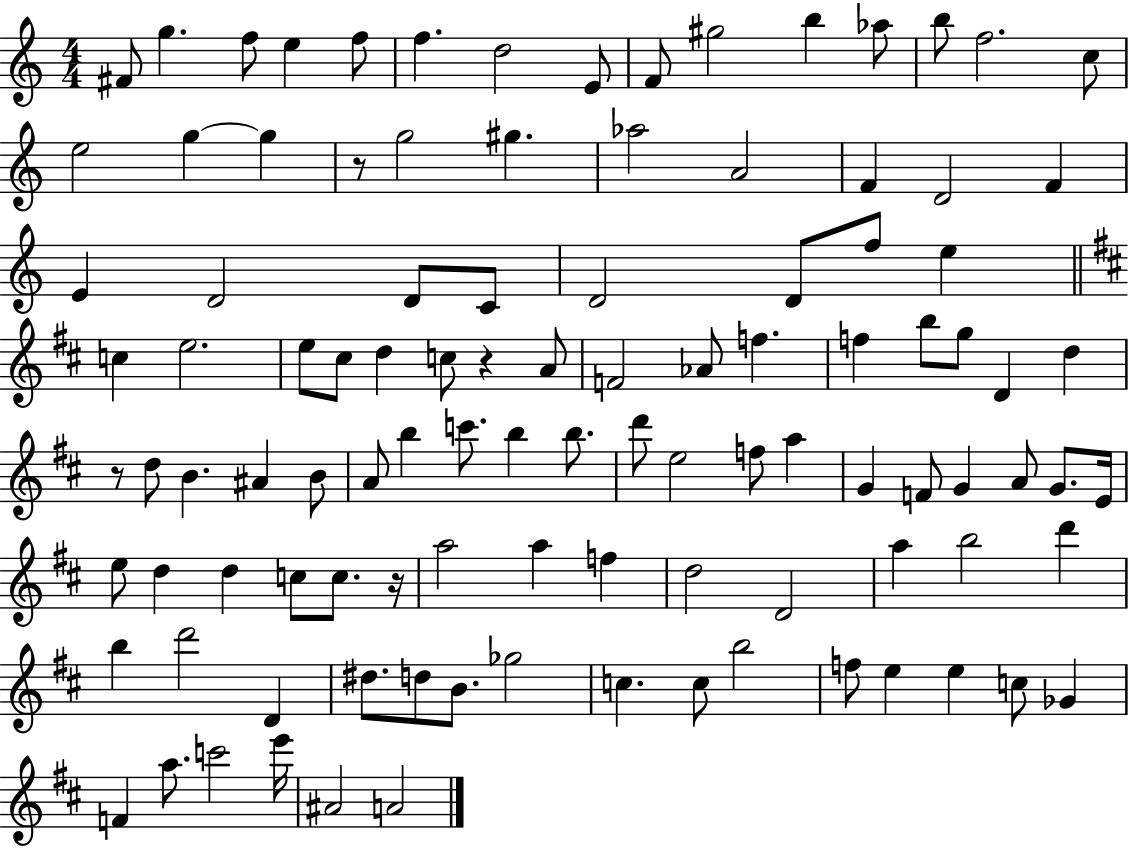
X:1
T:
M:4/4
L:1/8
K:C
^F g3 =f e2 =f | f3 d4 E | F ^g4 b2 _a | b f6 c |
e4 g2- g2 | z g4 ^g3 | _a4 =A4 | F2 D4 F2 |
E2 D4 D C | D4 D f e2 ||
K:D
=c2 e6 | e c d2 =c z2 A | =F4 _A =f3 | =f2 b g D2 d2 |
z d B3 ^A2 B | A b2 =c'3/2 b2 b3/2 | d' e4 =f a2 | G2 =F G2 A G3/2 E/2 |
e d2 d2 =c =c3/2 z/2 | a4 a2 =f2 | d4 D4 | a2 b4 d'2 |
b2 d'4 D2 | ^d3/2 =d B3/2 _g4 | =c3 =c b4 | =f e2 e2 =c _G2 |
=F2 a3/2 =c'4 e'/2 | ^A4 =A4 |]